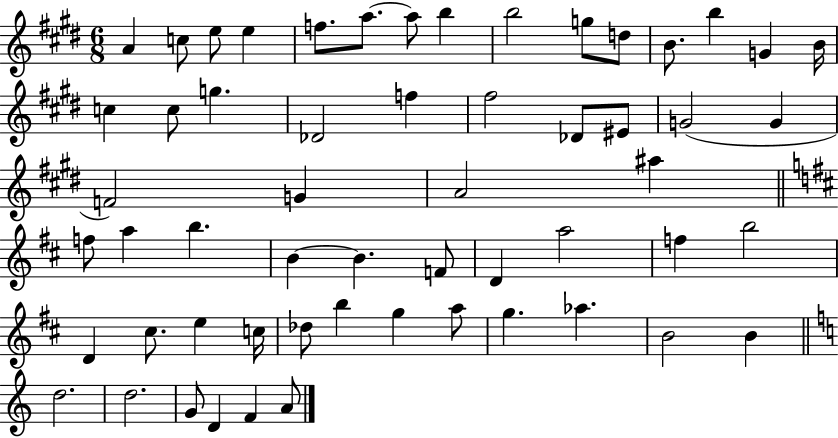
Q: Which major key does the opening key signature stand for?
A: E major